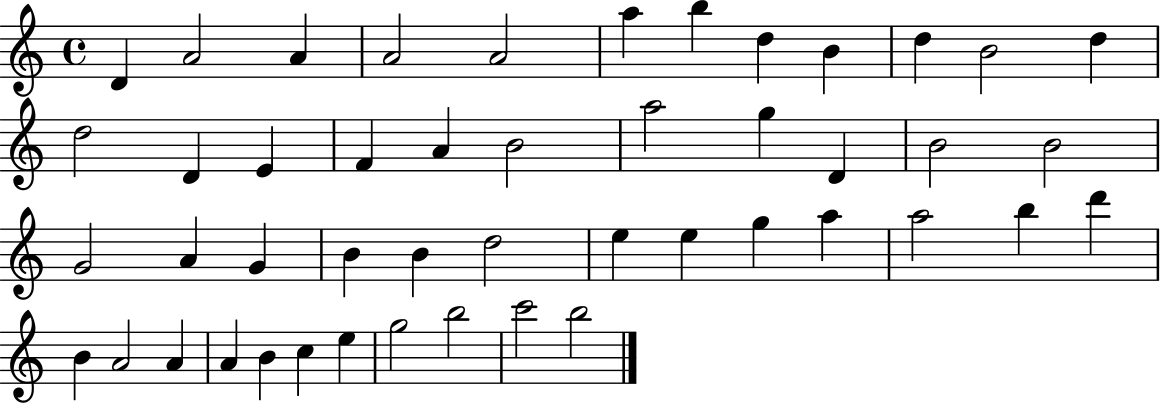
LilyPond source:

{
  \clef treble
  \time 4/4
  \defaultTimeSignature
  \key c \major
  d'4 a'2 a'4 | a'2 a'2 | a''4 b''4 d''4 b'4 | d''4 b'2 d''4 | \break d''2 d'4 e'4 | f'4 a'4 b'2 | a''2 g''4 d'4 | b'2 b'2 | \break g'2 a'4 g'4 | b'4 b'4 d''2 | e''4 e''4 g''4 a''4 | a''2 b''4 d'''4 | \break b'4 a'2 a'4 | a'4 b'4 c''4 e''4 | g''2 b''2 | c'''2 b''2 | \break \bar "|."
}